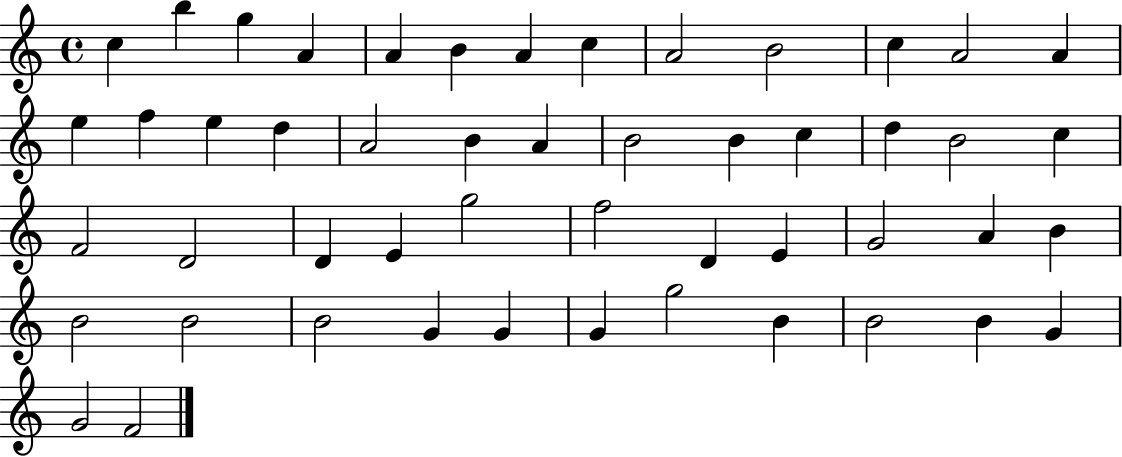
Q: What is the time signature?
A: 4/4